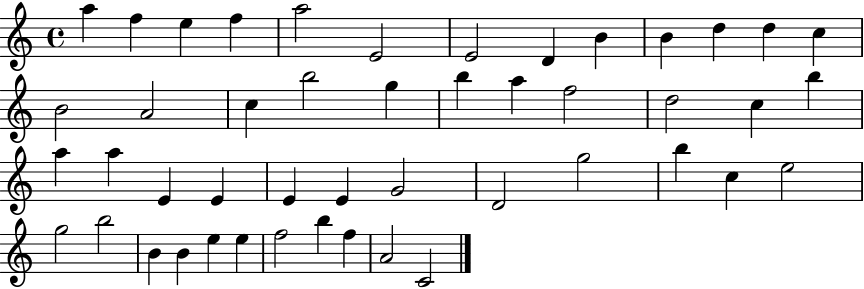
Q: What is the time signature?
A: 4/4